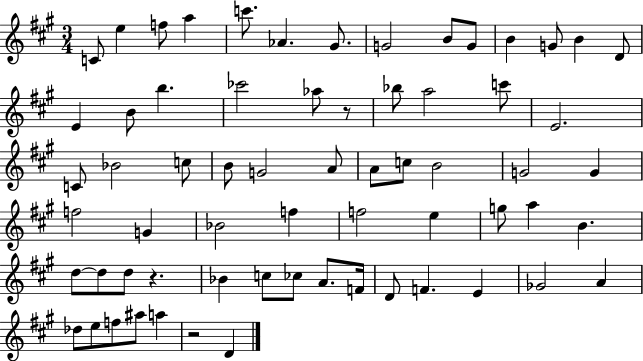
C4/e E5/q F5/e A5/q C6/e. Ab4/q. G#4/e. G4/h B4/e G4/e B4/q G4/e B4/q D4/e E4/q B4/e B5/q. Cb6/h Ab5/e R/e Bb5/e A5/h C6/e E4/h. C4/e Bb4/h C5/e B4/e G4/h A4/e A4/e C5/e B4/h G4/h G4/q F5/h G4/q Bb4/h F5/q F5/h E5/q G5/e A5/q B4/q. D5/e D5/e D5/e R/q. Bb4/q C5/e Cb5/e A4/e. F4/s D4/e F4/q. E4/q Gb4/h A4/q Db5/e E5/e F5/e A#5/e A5/q R/h D4/q